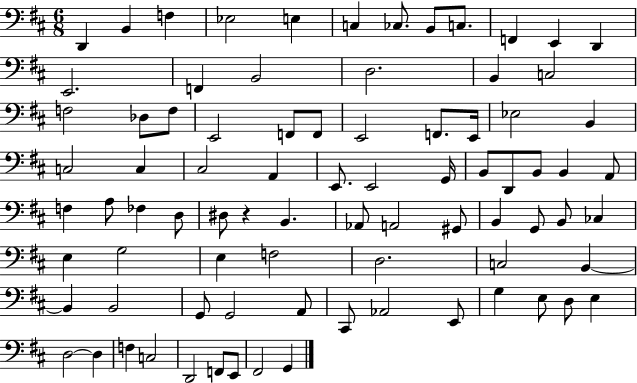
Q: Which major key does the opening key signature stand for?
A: D major